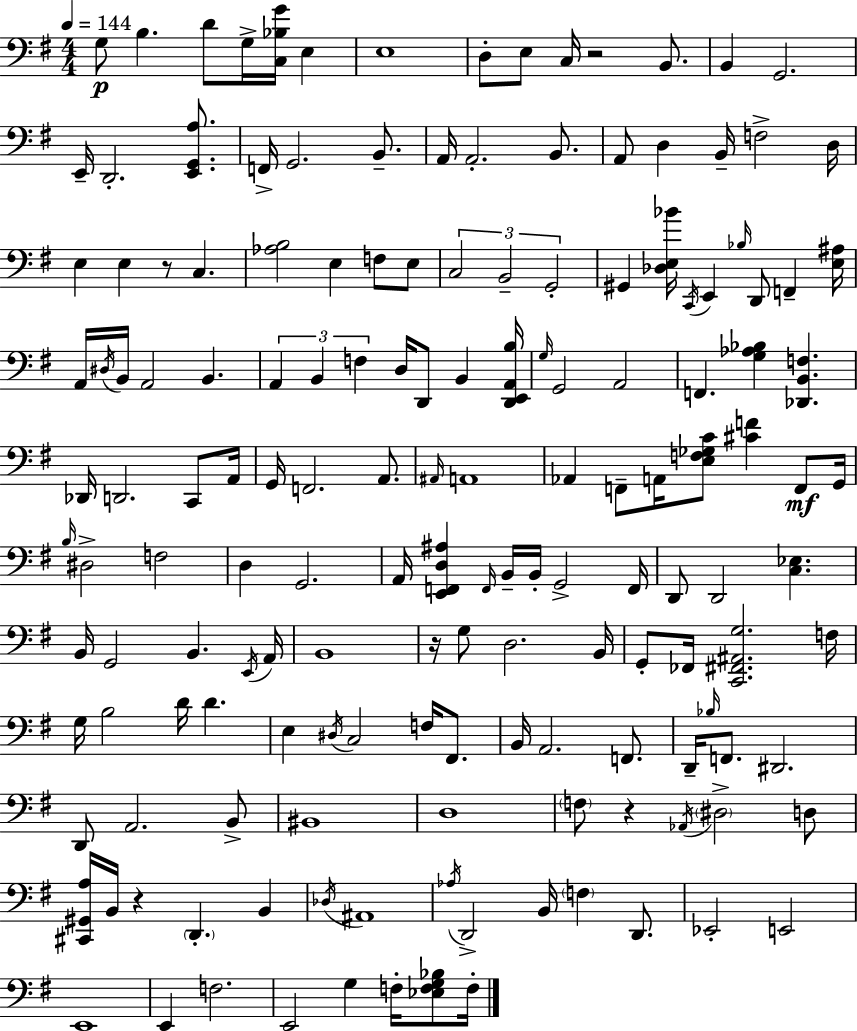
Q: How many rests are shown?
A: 5